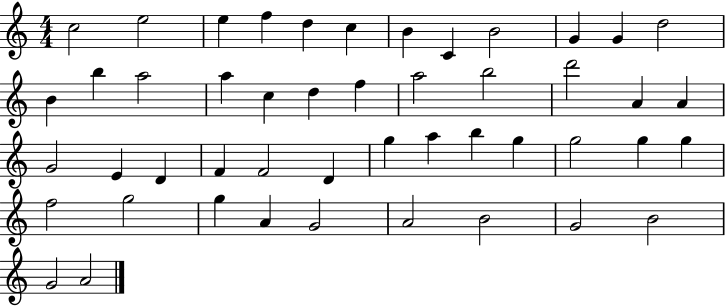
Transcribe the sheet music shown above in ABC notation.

X:1
T:
M:4/4
L:1/8
K:C
c4 e4 | e2 f2 d2 c2 | B2 C2 B4 | G2 G2 d4 |
B2 b2 a4 | a2 c2 d2 f2 | a4 b4 | d'4 A2 A2 |
G4 E2 D2 | F2 F4 D2 | g2 a2 b2 g2 | g4 g2 g2 |
f4 g4 | g2 A2 G4 | A4 B4 | G4 B4 |
G4 A4 |]